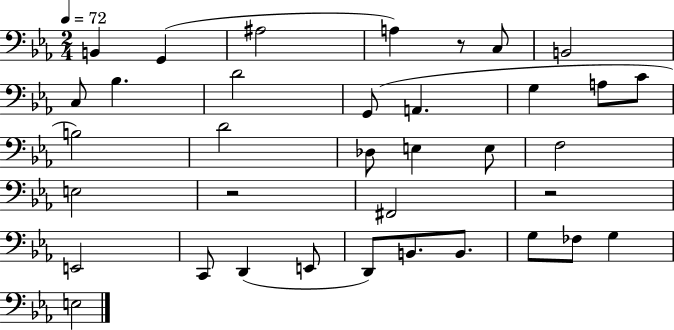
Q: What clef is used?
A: bass